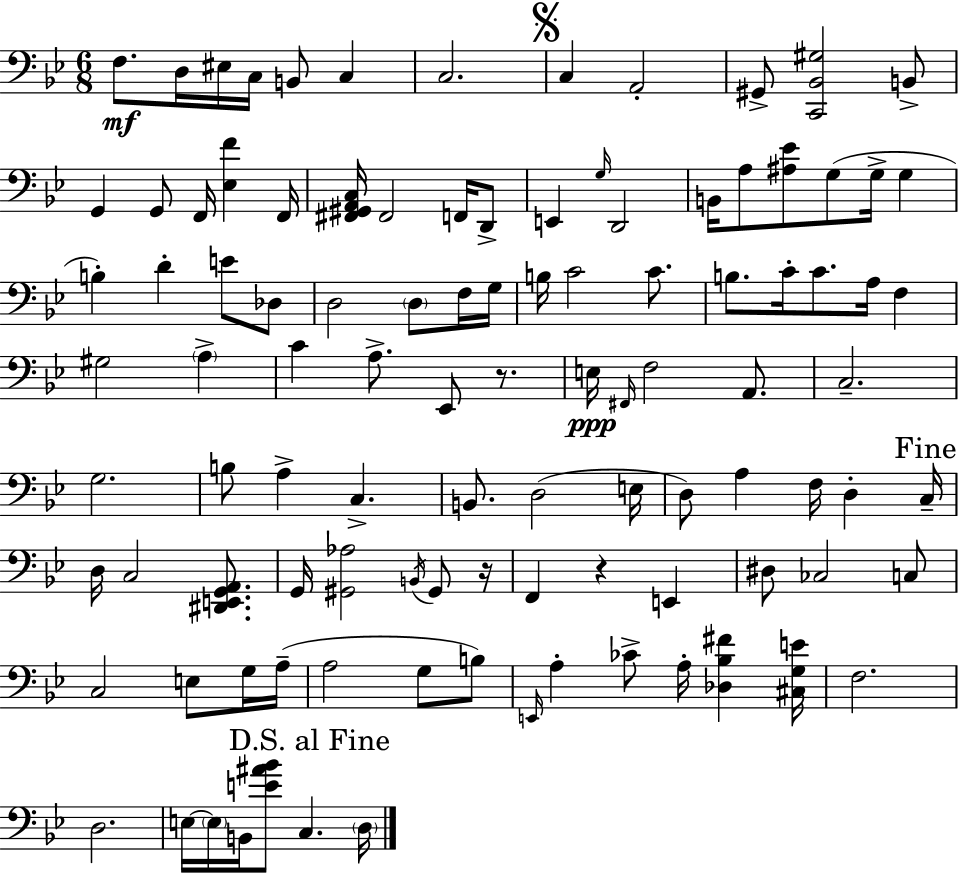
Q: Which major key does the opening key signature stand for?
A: Bb major